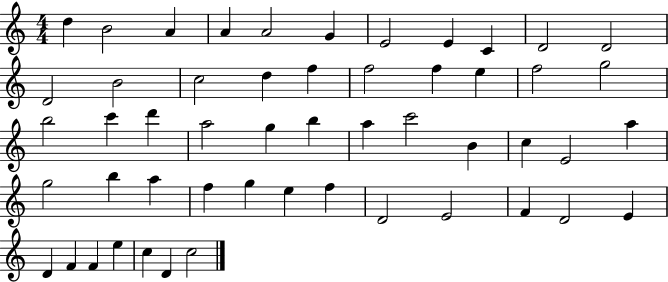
X:1
T:
M:4/4
L:1/8
K:C
d2 B4 A2 | A2 A4 G2 | E4 E2 C2 | D4 D4 |
D4 B4 | c4 d2 f2 | f4 f2 e2 | f4 g4 |
b4 c'2 d'2 | a4 g2 b2 | a2 c'4 B2 | c2 E4 a2 |
g4 b2 a2 | f2 g2 e2 f2 | D4 E4 | F2 D4 E2 |
D2 F2 F2 e2 | c2 D2 c4 |]